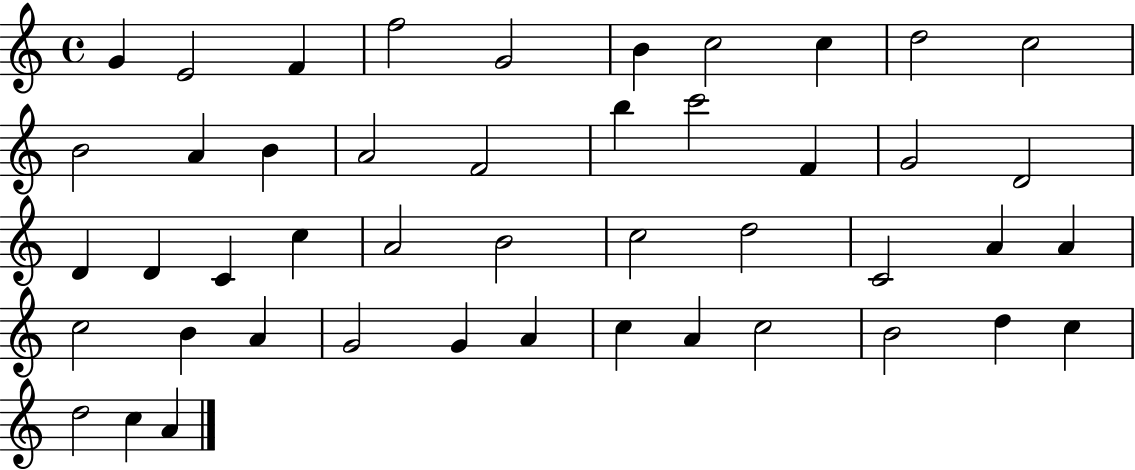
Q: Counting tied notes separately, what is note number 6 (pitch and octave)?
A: B4